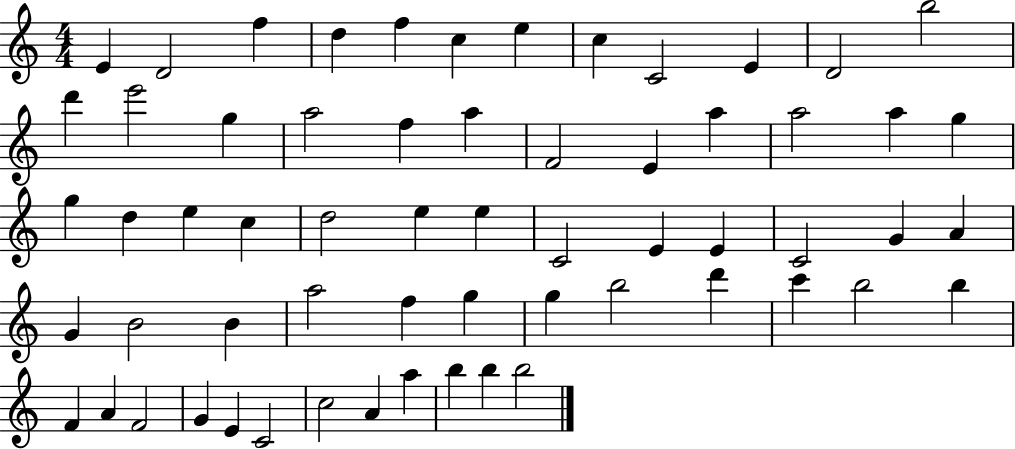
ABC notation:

X:1
T:
M:4/4
L:1/8
K:C
E2 D4 f2 | d2 f2 c2 e2 | c2 C4 E2 | D4 b4 |
d'2 e'4 g2 | a4 f2 a2 | F4 E2 a2 | a4 a2 g2 |
g2 d2 e2 c2 | d4 e2 e2 | C4 E2 E2 | C4 G2 A2 |
G2 B4 B2 | a4 f2 g2 | g2 b4 d'2 | c'2 b4 b2 |
F2 A2 F4 | G2 E2 C4 | c4 A2 a2 | b2 b2 b4 |]